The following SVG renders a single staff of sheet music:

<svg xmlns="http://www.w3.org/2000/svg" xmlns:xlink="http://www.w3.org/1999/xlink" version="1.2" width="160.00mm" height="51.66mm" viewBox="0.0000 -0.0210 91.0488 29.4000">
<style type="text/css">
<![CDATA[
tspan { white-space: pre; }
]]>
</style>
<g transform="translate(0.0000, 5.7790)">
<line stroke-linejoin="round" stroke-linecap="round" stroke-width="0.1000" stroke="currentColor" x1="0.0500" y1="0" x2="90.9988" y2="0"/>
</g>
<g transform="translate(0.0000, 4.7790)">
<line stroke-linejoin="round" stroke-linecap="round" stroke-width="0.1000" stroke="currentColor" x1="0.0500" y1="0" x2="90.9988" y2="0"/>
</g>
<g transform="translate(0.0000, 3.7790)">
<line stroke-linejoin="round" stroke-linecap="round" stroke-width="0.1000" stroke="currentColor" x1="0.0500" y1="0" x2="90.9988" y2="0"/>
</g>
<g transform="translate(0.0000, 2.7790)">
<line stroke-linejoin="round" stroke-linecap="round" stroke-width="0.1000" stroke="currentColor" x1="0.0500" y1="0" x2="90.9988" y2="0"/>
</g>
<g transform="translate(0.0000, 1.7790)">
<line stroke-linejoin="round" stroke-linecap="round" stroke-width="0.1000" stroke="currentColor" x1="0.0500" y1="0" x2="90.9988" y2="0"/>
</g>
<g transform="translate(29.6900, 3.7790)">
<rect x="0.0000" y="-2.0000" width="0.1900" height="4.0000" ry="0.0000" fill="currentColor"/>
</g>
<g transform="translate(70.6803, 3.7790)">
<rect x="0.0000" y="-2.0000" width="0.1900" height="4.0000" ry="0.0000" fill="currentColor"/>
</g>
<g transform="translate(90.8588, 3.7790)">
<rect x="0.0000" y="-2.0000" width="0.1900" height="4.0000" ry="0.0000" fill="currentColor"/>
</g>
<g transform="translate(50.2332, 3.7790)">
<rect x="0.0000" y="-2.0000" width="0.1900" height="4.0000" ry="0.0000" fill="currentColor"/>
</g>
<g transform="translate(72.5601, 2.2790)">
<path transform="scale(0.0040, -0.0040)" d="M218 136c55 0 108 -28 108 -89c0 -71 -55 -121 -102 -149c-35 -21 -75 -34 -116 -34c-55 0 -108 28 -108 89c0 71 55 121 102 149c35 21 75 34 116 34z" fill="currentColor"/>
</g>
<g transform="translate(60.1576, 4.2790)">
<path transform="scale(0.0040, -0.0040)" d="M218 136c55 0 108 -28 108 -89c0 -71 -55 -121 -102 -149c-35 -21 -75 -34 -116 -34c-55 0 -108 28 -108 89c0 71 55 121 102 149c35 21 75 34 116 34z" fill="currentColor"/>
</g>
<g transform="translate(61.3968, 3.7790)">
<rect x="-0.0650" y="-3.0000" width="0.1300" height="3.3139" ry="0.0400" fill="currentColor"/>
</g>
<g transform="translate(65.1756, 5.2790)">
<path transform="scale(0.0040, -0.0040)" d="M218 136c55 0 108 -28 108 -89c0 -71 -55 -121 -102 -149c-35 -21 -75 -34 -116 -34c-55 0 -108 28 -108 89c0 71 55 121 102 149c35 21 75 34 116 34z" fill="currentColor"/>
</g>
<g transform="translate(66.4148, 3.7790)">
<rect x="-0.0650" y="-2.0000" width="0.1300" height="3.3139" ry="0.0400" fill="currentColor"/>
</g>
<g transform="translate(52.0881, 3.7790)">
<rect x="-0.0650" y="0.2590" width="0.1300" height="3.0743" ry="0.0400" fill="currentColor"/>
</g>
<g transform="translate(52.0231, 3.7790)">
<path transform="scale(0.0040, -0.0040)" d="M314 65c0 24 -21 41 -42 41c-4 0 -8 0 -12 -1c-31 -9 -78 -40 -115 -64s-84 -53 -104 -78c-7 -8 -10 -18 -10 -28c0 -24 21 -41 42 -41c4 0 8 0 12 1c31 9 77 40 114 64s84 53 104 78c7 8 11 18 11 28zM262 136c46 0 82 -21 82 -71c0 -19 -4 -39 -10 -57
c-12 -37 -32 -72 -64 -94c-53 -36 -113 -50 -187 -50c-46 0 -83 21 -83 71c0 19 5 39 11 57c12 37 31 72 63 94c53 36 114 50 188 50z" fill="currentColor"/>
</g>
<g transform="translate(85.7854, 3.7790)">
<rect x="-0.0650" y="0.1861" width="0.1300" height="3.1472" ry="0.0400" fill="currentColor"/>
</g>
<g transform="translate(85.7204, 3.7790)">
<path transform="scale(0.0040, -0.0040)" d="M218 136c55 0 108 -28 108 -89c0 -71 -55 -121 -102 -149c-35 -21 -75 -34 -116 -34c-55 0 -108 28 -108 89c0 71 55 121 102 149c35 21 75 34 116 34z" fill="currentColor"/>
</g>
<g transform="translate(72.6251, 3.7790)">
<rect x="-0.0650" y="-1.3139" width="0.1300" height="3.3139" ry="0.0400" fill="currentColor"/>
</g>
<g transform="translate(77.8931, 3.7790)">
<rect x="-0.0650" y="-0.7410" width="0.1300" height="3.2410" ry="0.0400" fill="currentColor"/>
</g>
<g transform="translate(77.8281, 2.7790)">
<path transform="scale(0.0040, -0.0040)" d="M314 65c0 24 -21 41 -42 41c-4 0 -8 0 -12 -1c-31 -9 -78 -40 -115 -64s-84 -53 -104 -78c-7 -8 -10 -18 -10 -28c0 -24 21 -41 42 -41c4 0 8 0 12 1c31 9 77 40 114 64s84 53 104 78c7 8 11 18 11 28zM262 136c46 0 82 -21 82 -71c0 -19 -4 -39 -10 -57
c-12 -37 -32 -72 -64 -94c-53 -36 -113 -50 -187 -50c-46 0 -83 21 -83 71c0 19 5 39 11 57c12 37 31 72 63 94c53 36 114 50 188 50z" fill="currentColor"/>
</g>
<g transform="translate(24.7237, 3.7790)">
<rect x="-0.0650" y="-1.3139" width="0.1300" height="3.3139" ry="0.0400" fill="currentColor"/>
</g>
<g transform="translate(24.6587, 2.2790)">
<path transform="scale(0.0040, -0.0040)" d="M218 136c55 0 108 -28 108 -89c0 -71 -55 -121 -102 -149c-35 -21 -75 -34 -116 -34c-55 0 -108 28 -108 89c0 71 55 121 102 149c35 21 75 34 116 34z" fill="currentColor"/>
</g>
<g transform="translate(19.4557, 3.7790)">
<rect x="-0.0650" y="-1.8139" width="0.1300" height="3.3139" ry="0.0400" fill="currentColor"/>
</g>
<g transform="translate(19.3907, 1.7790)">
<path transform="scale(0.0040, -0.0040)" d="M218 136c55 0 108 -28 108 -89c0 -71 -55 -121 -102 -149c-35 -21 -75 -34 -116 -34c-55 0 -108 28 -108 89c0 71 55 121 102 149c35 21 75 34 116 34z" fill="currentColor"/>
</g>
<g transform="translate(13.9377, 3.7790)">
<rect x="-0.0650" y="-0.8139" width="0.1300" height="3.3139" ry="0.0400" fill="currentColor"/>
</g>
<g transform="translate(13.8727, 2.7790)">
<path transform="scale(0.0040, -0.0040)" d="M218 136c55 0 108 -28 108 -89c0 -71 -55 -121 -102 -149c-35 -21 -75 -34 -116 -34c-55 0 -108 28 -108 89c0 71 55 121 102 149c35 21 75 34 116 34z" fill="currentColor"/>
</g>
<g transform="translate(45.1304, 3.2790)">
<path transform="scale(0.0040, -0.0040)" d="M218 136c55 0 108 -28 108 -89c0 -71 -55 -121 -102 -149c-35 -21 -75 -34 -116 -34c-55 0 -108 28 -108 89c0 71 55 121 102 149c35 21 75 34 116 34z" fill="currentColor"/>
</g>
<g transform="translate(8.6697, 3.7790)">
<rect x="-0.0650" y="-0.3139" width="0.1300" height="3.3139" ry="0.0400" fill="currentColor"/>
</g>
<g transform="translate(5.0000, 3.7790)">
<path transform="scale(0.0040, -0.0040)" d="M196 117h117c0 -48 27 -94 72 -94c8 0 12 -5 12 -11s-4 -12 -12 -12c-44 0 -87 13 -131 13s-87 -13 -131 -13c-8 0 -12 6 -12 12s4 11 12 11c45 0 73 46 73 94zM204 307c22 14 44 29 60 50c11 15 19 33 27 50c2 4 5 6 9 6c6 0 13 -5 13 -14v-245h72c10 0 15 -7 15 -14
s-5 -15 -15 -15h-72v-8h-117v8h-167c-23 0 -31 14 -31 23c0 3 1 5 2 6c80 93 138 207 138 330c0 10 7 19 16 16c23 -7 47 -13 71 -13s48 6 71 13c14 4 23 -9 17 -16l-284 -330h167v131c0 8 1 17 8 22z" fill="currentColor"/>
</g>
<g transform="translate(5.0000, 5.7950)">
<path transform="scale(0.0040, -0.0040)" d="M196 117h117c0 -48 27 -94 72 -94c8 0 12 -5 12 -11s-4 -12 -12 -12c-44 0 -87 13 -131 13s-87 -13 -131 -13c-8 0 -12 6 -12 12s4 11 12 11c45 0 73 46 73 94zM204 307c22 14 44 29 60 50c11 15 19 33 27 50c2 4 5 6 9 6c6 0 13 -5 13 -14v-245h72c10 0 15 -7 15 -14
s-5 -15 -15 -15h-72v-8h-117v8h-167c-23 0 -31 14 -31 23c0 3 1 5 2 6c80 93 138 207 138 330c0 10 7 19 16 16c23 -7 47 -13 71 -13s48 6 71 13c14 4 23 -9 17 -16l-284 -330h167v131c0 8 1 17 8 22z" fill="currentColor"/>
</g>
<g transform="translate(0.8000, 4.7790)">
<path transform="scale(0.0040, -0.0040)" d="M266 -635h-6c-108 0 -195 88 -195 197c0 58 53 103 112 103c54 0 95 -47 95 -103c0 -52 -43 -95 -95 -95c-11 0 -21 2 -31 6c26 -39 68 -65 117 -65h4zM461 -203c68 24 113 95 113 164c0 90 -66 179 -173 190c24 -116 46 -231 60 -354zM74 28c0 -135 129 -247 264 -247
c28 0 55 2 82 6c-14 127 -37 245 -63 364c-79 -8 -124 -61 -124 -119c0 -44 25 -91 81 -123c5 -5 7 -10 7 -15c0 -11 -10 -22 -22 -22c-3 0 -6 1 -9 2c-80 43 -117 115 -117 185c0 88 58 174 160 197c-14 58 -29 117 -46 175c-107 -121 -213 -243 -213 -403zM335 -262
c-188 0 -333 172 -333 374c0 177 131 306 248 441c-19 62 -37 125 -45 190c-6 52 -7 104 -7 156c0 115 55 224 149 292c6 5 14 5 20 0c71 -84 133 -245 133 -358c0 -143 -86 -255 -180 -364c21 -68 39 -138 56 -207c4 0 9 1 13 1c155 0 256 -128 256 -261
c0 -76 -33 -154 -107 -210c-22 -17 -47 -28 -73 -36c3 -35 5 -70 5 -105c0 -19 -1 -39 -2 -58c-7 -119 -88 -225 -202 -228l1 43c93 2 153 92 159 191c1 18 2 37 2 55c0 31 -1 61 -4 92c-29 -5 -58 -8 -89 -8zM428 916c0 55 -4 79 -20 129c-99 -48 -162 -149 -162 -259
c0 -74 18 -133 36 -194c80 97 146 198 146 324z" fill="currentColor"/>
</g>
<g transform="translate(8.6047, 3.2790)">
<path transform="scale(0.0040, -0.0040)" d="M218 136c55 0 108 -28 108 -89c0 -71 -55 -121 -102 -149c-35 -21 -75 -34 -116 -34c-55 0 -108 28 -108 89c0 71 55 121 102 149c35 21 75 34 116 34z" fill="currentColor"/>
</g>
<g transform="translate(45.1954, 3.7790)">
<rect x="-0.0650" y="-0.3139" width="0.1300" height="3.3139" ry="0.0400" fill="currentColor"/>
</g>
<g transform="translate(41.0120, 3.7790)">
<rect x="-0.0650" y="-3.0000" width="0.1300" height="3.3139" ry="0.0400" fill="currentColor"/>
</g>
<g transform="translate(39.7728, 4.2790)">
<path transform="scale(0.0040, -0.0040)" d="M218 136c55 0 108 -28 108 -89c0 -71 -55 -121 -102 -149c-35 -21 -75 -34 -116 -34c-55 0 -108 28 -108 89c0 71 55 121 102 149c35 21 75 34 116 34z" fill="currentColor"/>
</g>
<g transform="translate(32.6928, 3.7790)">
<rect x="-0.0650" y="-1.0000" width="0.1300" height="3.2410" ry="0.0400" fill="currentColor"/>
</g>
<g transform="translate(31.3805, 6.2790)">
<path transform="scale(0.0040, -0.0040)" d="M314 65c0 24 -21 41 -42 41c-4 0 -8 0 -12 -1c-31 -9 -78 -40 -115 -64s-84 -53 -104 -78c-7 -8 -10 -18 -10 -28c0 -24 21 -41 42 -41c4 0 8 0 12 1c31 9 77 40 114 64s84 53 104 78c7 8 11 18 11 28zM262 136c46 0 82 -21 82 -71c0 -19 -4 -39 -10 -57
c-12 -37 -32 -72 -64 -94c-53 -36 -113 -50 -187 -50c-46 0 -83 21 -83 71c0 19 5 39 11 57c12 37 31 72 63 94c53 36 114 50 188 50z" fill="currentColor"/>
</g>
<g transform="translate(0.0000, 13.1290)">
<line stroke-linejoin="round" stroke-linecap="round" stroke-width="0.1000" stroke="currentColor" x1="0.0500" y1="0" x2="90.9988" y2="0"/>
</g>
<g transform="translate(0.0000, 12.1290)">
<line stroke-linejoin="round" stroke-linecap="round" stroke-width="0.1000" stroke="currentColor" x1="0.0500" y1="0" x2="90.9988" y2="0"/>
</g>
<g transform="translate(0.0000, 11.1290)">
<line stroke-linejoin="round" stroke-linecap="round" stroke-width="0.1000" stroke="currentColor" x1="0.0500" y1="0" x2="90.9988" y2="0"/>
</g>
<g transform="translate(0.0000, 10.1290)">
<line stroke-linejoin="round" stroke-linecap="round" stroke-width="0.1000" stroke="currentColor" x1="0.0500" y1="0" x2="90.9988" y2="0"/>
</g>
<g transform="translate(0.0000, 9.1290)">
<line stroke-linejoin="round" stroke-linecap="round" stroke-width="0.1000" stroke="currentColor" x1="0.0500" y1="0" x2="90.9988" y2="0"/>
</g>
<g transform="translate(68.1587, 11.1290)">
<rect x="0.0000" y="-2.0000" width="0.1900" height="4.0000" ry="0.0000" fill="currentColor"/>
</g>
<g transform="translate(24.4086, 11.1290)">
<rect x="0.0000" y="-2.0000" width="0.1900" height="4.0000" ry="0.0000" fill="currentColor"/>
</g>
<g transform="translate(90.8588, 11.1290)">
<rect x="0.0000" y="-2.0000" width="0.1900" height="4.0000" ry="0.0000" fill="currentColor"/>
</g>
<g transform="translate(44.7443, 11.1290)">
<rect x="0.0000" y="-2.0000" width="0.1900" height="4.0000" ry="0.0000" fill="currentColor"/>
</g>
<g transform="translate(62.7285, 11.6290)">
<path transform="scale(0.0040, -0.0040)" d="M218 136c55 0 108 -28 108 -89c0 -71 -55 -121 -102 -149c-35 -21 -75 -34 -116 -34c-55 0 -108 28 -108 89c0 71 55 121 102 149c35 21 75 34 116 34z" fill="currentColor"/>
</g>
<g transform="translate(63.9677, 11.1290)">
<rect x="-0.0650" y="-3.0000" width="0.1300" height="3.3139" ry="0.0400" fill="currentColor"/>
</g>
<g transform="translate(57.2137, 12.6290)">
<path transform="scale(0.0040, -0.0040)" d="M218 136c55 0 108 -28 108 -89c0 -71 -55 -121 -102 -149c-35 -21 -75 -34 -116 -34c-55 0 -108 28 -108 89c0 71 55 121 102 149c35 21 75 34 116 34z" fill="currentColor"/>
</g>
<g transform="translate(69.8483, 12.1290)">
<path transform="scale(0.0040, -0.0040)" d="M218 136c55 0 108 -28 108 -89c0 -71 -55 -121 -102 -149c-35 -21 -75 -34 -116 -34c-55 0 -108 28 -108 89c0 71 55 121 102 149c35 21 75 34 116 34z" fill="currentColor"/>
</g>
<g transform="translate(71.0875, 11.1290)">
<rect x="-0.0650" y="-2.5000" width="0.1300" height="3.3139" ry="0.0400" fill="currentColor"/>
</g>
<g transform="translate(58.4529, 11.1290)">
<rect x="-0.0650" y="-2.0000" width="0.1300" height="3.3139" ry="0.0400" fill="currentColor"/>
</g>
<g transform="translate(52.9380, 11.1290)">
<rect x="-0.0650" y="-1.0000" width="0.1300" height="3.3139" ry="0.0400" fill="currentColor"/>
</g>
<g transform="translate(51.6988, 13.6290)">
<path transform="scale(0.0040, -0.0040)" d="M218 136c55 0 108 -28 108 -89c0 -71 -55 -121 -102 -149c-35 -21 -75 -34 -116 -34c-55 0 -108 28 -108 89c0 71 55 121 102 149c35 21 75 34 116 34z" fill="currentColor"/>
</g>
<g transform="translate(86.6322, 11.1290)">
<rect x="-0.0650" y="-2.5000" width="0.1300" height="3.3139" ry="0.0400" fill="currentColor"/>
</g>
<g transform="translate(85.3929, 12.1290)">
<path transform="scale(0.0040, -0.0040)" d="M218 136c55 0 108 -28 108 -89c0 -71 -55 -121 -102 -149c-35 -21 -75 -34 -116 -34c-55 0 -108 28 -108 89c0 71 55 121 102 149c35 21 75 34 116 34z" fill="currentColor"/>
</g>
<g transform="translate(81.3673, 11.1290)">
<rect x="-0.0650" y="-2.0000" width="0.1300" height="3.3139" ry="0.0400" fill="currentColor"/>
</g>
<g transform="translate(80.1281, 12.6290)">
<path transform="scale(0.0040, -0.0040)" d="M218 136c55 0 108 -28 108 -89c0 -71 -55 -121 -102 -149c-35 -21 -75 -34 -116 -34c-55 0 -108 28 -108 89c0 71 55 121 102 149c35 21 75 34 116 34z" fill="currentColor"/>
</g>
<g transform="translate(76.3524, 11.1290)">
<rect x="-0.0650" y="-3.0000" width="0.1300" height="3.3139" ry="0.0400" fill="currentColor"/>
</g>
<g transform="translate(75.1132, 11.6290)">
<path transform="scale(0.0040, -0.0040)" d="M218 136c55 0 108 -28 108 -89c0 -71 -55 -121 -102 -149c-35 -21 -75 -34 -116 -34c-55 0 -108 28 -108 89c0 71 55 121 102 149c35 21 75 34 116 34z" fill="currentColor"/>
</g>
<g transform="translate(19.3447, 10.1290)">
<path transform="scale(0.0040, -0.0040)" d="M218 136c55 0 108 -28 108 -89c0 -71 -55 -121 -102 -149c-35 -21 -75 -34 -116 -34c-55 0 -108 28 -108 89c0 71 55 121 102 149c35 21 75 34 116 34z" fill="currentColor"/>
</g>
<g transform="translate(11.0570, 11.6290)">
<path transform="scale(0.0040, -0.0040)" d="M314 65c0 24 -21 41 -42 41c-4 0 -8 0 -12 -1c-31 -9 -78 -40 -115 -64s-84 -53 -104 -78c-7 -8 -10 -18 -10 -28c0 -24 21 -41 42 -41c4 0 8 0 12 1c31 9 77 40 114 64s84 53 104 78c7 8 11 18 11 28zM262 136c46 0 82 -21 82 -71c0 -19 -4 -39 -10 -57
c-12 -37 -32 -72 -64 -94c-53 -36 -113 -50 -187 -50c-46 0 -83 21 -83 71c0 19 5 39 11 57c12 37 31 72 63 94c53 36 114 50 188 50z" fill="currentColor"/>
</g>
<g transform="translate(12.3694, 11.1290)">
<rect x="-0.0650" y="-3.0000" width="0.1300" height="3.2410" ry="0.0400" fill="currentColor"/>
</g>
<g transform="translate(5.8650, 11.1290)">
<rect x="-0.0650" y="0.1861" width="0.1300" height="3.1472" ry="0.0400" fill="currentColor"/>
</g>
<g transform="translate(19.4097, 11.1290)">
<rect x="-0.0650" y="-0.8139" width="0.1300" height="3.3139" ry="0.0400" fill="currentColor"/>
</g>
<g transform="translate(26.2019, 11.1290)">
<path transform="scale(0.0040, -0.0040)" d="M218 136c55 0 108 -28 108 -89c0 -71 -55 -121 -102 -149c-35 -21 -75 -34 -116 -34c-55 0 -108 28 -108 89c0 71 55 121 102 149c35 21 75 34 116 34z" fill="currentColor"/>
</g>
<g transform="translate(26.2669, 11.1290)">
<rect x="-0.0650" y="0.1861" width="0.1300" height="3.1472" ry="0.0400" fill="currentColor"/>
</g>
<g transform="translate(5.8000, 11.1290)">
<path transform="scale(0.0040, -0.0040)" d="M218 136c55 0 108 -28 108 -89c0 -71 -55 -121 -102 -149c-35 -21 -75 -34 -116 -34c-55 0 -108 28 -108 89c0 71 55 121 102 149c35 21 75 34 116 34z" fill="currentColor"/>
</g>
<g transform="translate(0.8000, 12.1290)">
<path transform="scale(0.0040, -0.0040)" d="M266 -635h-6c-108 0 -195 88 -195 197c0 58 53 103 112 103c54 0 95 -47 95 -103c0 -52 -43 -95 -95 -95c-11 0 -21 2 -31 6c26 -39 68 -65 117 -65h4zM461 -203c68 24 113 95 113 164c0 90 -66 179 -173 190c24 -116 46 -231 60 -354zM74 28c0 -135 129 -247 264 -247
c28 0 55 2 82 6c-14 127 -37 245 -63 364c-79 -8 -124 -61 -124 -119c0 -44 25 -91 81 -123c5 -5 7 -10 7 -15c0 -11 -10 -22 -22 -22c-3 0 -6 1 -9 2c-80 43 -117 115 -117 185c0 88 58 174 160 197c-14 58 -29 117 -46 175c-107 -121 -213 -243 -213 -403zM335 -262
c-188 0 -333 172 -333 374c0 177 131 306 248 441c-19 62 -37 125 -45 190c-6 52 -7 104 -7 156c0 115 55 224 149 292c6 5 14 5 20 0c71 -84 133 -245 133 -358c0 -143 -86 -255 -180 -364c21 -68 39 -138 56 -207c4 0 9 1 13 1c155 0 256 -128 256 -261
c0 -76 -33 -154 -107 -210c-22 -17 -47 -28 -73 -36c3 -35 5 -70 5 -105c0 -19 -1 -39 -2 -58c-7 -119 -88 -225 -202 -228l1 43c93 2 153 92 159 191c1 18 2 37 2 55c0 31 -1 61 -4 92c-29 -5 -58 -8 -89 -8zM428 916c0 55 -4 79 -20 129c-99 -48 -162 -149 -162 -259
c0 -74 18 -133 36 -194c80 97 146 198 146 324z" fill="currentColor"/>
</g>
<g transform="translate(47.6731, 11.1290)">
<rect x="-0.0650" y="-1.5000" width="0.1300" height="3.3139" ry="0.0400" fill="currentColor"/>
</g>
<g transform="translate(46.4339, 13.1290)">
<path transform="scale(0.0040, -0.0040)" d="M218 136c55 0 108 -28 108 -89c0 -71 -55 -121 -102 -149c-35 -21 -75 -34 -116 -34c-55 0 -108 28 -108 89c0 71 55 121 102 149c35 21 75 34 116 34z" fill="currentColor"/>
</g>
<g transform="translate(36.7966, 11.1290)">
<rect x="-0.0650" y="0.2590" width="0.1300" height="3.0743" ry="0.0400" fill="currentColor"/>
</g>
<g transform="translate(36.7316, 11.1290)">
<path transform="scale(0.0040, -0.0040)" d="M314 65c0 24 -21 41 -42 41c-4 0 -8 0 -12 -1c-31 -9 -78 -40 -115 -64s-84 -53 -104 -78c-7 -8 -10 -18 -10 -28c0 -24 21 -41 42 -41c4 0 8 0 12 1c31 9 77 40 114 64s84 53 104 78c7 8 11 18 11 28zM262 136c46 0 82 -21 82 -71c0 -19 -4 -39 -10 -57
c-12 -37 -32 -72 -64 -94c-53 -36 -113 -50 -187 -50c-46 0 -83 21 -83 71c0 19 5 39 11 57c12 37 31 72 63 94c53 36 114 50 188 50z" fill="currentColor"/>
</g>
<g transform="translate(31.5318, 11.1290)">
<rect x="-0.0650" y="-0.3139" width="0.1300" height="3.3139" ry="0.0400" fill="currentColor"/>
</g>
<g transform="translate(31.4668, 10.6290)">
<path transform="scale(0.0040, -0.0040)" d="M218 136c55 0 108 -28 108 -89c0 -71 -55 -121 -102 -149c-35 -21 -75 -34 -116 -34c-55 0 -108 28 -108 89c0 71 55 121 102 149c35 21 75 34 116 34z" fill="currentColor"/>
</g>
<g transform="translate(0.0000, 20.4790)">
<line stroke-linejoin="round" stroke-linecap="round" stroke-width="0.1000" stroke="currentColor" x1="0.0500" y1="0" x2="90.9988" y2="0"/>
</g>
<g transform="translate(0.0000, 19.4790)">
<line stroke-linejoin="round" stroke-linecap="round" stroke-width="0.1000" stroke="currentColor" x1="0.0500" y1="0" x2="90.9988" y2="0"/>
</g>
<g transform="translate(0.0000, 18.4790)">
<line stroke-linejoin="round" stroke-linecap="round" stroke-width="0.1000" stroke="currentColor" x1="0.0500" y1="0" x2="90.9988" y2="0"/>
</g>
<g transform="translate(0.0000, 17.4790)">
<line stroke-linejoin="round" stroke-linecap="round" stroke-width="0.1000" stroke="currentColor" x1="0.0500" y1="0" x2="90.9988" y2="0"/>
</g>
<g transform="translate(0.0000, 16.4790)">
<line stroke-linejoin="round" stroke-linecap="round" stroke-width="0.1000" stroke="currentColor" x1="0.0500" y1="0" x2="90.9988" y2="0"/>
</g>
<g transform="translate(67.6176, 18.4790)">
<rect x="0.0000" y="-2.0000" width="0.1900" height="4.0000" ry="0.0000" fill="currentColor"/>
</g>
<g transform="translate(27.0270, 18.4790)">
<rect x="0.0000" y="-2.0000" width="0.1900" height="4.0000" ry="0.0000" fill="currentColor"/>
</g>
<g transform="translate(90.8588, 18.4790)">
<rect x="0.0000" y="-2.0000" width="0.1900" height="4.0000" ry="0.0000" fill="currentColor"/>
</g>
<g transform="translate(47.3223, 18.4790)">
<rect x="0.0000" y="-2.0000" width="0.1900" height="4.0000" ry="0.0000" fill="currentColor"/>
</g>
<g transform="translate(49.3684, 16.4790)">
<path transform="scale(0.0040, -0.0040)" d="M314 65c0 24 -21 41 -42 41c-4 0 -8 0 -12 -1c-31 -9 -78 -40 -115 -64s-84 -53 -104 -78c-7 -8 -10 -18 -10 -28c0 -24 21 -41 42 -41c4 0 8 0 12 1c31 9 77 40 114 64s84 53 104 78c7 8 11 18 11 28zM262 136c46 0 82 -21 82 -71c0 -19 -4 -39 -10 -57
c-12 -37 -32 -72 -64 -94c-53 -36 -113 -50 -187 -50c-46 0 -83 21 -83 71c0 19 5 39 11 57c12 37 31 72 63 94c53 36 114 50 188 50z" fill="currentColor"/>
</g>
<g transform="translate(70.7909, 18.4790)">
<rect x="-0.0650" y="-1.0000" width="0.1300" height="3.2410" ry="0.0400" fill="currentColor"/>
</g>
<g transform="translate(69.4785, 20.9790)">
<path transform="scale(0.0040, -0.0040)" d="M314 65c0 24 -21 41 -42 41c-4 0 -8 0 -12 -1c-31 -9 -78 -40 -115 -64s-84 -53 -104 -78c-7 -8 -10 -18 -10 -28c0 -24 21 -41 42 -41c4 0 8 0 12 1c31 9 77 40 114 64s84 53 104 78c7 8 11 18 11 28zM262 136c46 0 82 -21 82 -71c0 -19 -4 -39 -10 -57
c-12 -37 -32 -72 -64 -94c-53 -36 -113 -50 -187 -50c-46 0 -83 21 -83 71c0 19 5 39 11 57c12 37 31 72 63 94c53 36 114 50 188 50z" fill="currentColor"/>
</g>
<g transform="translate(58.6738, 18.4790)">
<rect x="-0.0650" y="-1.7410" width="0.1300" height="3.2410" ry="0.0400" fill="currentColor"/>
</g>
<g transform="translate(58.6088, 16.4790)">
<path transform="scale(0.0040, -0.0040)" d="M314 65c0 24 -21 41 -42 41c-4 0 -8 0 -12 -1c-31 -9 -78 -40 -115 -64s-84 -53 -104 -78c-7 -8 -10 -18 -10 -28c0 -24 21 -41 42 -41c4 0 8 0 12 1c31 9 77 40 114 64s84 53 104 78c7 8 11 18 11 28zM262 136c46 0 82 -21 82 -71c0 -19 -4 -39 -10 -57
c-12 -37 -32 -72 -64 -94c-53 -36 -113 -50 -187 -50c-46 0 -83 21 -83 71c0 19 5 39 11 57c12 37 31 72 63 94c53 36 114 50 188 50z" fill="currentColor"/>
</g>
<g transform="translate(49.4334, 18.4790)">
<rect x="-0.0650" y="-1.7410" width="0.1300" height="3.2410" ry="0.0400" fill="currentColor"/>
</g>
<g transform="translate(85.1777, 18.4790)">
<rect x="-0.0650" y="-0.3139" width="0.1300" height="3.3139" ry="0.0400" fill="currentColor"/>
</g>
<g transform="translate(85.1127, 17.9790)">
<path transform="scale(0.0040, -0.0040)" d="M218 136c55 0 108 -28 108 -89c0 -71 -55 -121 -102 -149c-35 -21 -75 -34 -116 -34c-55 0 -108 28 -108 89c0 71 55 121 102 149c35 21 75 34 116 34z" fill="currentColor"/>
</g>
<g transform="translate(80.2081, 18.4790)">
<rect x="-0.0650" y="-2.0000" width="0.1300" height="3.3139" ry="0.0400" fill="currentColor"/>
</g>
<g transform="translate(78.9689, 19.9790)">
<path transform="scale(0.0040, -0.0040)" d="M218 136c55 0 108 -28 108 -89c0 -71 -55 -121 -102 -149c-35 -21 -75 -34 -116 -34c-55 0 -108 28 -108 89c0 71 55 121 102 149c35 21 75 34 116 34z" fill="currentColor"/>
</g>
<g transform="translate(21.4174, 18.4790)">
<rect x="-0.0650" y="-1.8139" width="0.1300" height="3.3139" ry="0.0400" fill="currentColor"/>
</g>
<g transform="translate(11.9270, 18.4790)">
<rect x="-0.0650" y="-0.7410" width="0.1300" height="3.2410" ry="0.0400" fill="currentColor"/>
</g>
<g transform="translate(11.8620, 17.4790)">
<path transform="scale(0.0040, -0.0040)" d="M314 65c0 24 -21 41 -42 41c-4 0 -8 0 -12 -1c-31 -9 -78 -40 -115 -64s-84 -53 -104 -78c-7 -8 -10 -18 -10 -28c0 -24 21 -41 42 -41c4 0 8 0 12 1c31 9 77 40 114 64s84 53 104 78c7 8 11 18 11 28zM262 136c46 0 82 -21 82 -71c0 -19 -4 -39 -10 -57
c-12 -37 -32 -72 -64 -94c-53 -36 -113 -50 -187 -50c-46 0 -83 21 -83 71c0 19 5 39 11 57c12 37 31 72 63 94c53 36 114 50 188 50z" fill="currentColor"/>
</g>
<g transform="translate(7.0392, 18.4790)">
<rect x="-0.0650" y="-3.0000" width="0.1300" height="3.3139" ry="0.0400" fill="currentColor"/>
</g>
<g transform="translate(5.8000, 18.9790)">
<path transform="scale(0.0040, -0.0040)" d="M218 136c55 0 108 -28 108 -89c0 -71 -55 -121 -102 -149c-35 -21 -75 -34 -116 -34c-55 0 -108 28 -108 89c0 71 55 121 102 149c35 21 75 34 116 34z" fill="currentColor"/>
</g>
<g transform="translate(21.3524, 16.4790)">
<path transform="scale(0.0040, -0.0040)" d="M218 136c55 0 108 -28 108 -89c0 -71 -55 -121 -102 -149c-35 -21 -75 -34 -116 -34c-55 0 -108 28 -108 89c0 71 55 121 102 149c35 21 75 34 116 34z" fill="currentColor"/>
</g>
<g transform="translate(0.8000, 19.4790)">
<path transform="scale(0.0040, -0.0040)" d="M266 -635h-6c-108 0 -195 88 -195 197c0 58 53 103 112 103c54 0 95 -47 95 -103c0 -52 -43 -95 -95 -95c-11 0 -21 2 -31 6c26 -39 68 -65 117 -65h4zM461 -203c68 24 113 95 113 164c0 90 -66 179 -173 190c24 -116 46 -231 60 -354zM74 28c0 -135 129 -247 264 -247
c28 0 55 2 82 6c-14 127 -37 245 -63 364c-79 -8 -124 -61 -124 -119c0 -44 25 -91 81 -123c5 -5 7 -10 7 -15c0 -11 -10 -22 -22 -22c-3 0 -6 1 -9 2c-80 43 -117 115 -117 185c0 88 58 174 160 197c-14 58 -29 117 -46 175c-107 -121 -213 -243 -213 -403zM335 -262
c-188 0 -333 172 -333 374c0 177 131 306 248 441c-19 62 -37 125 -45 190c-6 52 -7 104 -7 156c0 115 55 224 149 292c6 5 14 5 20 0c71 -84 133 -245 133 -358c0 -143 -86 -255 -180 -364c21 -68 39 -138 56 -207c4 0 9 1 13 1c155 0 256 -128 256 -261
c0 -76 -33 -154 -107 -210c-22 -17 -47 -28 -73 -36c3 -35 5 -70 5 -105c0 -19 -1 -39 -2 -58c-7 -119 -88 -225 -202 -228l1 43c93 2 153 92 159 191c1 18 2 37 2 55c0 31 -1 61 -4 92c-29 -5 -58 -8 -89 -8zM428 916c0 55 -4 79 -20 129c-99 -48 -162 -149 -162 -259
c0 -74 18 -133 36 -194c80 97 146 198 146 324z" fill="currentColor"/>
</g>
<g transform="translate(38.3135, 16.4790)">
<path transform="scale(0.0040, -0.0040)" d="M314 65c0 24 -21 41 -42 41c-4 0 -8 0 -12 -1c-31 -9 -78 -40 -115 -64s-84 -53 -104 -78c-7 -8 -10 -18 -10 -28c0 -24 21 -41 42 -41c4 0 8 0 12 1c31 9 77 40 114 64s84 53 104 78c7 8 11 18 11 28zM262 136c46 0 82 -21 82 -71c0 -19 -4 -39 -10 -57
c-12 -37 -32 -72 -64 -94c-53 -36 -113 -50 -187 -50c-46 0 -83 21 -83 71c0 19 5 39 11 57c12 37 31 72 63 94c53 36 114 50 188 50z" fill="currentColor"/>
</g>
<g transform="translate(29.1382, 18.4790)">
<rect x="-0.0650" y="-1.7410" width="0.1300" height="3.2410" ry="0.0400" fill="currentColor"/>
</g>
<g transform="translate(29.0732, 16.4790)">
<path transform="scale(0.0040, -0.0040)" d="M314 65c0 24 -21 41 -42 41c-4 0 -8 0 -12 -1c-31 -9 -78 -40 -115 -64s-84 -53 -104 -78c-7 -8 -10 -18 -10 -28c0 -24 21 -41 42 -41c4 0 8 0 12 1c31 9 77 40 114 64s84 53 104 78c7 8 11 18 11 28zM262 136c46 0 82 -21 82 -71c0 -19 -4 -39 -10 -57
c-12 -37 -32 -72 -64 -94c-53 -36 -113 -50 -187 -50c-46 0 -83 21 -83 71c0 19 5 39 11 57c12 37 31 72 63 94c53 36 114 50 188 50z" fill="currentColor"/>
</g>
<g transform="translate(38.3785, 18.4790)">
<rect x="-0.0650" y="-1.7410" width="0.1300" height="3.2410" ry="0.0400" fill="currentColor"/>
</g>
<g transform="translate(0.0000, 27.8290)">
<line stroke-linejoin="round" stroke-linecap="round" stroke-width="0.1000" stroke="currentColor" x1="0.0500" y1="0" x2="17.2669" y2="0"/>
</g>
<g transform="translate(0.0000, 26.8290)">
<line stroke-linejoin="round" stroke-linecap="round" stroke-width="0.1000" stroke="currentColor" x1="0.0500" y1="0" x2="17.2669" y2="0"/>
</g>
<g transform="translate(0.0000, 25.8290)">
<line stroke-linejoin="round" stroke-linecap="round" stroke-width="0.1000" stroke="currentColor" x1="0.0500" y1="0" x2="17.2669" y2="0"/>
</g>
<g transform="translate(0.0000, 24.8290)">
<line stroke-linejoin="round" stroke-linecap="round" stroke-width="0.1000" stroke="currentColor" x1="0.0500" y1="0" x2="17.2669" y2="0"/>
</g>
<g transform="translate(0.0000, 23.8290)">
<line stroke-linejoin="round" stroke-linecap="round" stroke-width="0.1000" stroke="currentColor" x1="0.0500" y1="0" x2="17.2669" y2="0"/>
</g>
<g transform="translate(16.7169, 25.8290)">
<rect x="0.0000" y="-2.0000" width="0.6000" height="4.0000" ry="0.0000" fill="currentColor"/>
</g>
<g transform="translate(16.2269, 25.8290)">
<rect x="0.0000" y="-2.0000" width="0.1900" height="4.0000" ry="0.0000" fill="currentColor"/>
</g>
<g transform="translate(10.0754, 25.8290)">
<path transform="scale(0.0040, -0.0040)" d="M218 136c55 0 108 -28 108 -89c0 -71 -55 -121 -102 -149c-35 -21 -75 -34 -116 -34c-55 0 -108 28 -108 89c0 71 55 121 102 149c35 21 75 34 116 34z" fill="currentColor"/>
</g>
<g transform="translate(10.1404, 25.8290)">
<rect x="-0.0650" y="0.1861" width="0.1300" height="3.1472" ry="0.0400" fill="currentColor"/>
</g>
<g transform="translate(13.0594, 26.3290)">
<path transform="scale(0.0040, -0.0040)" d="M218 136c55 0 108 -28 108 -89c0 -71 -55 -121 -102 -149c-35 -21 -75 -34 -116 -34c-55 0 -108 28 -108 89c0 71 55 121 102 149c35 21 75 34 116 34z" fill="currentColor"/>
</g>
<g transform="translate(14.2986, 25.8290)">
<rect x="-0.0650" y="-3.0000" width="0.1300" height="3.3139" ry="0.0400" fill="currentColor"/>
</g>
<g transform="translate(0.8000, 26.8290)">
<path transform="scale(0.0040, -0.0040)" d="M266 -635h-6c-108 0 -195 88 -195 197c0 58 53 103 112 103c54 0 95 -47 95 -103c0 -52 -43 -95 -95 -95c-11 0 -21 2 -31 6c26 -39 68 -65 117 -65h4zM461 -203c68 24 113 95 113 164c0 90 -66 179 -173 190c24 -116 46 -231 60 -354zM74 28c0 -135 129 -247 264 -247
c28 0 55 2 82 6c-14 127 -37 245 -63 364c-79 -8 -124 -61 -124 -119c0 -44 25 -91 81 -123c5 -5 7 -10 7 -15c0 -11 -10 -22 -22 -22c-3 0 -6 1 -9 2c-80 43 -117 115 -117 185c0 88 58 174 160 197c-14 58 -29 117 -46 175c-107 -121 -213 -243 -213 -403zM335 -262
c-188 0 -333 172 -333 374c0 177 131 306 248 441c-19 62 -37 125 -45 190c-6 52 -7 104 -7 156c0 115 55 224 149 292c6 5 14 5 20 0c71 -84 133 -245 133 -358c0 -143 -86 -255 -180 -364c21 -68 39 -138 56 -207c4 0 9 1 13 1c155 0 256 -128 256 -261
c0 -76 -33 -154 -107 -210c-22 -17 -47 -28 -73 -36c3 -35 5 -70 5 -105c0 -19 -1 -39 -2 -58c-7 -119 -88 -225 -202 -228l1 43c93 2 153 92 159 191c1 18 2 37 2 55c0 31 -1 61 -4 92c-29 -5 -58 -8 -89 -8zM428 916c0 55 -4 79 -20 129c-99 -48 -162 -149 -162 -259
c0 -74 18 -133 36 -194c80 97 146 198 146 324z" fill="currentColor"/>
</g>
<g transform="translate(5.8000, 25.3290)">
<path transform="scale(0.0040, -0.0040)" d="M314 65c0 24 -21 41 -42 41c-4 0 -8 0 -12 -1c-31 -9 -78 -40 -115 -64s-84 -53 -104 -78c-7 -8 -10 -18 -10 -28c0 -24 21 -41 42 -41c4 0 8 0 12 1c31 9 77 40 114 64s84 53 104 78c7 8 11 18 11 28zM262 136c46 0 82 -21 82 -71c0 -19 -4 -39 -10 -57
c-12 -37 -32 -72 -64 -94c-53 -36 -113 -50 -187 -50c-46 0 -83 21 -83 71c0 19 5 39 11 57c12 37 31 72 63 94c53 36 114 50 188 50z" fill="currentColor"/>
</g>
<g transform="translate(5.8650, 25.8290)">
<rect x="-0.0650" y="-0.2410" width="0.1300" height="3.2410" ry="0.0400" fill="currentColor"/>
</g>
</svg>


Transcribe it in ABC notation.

X:1
T:
M:4/4
L:1/8
K:C
c2 d2 f2 e2 | D4 A2 c2 | B4 A2 F2 | e2 d4 B2 |
B2 A4 d2 | B2 c2 B4 | E2 D2 F2 A2 | G2 A2 F2 G2 |
A2 d4 f2 | f4 f4 | f4 f4 | D4 F2 c2 |
c4 B2 A2 |]